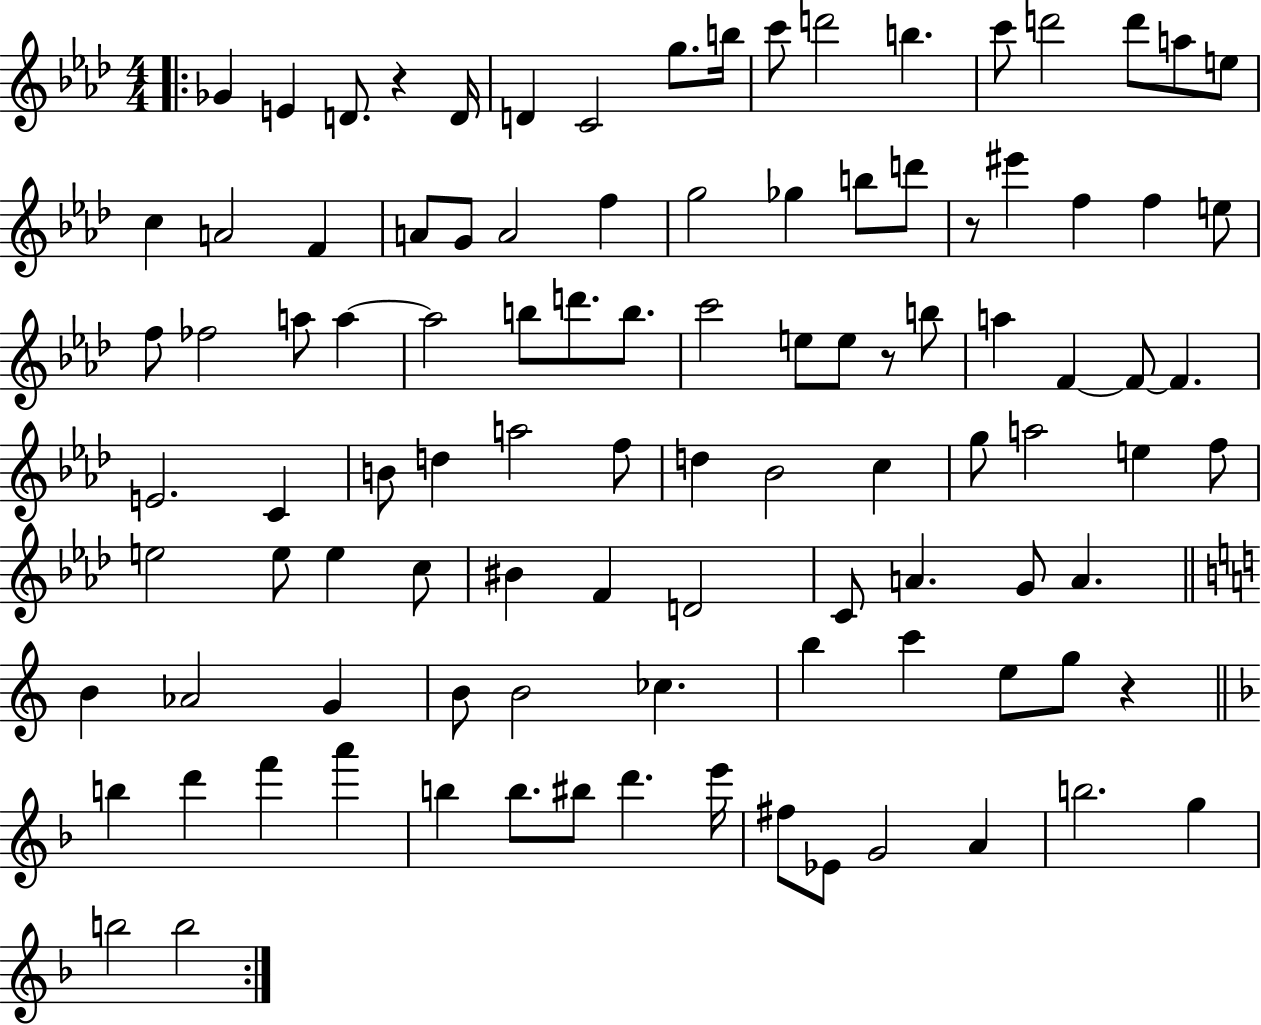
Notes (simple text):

Gb4/q E4/q D4/e. R/q D4/s D4/q C4/h G5/e. B5/s C6/e D6/h B5/q. C6/e D6/h D6/e A5/e E5/e C5/q A4/h F4/q A4/e G4/e A4/h F5/q G5/h Gb5/q B5/e D6/e R/e E#6/q F5/q F5/q E5/e F5/e Fb5/h A5/e A5/q A5/h B5/e D6/e. B5/e. C6/h E5/e E5/e R/e B5/e A5/q F4/q F4/e F4/q. E4/h. C4/q B4/e D5/q A5/h F5/e D5/q Bb4/h C5/q G5/e A5/h E5/q F5/e E5/h E5/e E5/q C5/e B#4/q F4/q D4/h C4/e A4/q. G4/e A4/q. B4/q Ab4/h G4/q B4/e B4/h Cb5/q. B5/q C6/q E5/e G5/e R/q B5/q D6/q F6/q A6/q B5/q B5/e. B#5/e D6/q. E6/s F#5/e Eb4/e G4/h A4/q B5/h. G5/q B5/h B5/h